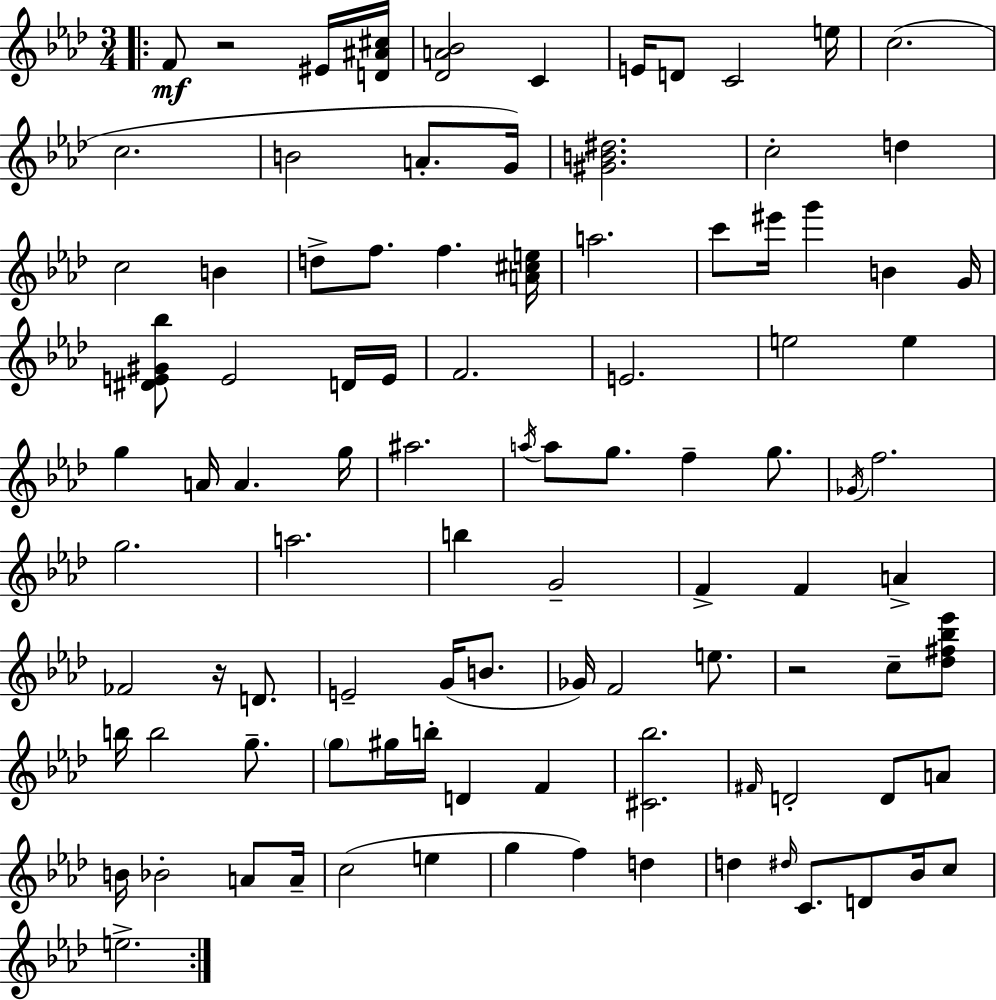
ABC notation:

X:1
T:
M:3/4
L:1/8
K:Fm
|: !mf!F z4 ^E/2 [=D^A^c]/2 | [D=AB]4 C2 | =E/2 =D C4 =e/2 | (c6 |
c6 | =B4 .=A3/2 G/2) | [^G=B^d]6 | .c4 =d2 |
c4 =B2 | !accent!=d f3/2 f3 [=A^c=e]/2 | =a6 | c' ^e'/2 g'2 =B2 G/2 |
[^D=E^Gb] =E4 =D/2 =E/2 | F6 | =E6 | =e4 =e2 |
g2 =A/2 =A3 g/2 | ^a6 | {/=a/2} =a g3/2 !tenuto!f2 g3/2 | {/_G/2} f6 |
g6 | =a6 | =b2 !tenuto!G4 | !accent!F2 F2 !accent!=A2 |
_F4 z/2 =D3/2 | !tenuto!=E4 (G/2 =B3/2 | _G/2) F4 =e3/2 | z4 !tenuto!c [d^fbe'] |
=b/2 =b4 !tenuto!g3/2 | g ^g/2 .=b/2 =D2 F2 | [^Cb]6 | {^F/2} .=D4 =D =A |
=B/2 ._B4 =A !tenuto!=A/2 | (c4 =e2 | g2 f2) =d2 | =d2 {^d/2} C3/2 =D B/2 c |
!accent!=e6 :|